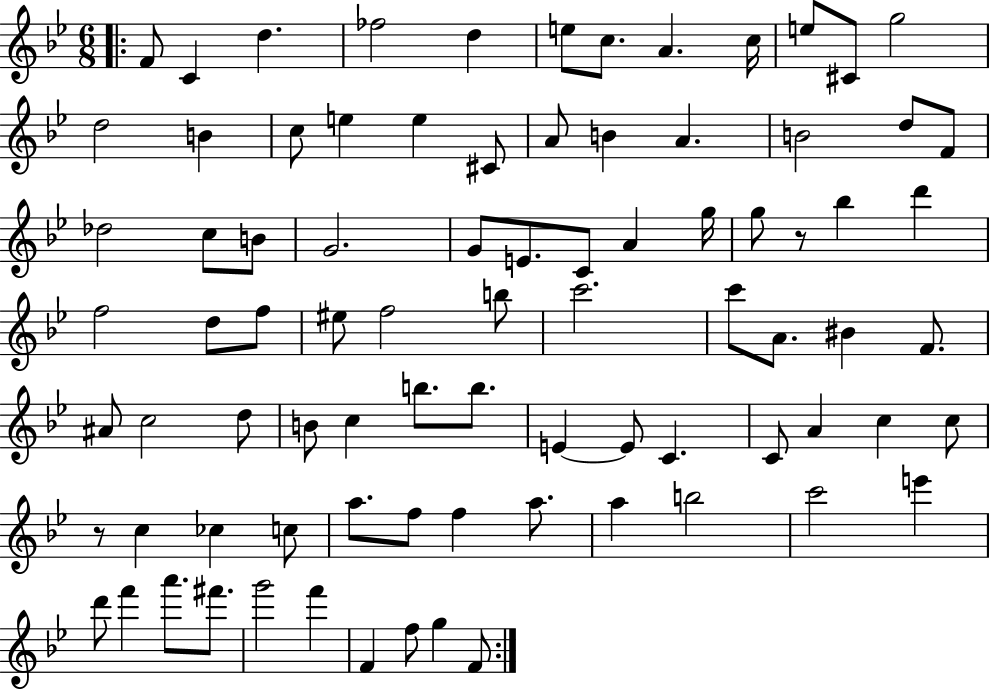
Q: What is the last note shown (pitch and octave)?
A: F4